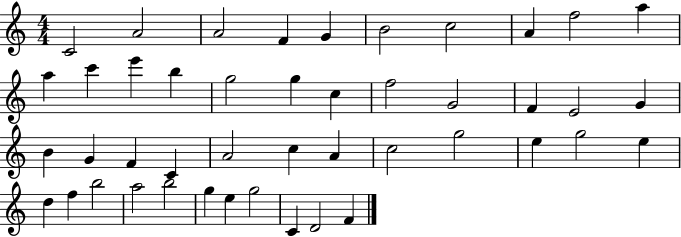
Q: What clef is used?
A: treble